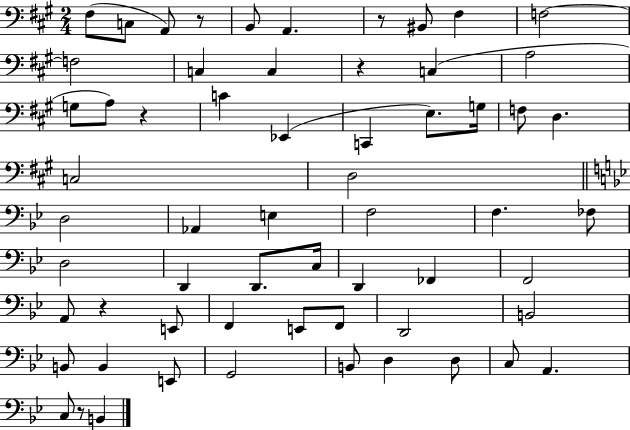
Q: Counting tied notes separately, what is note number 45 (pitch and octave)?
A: B2